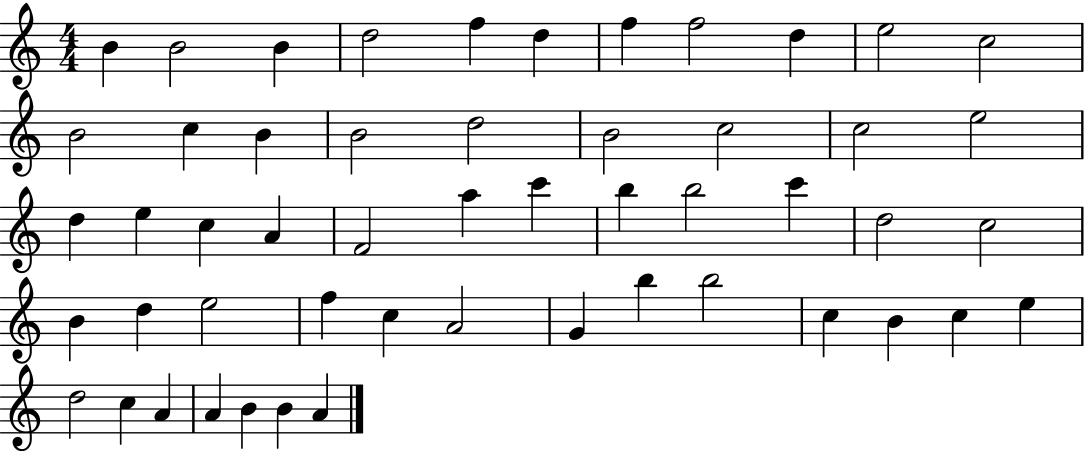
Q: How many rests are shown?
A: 0